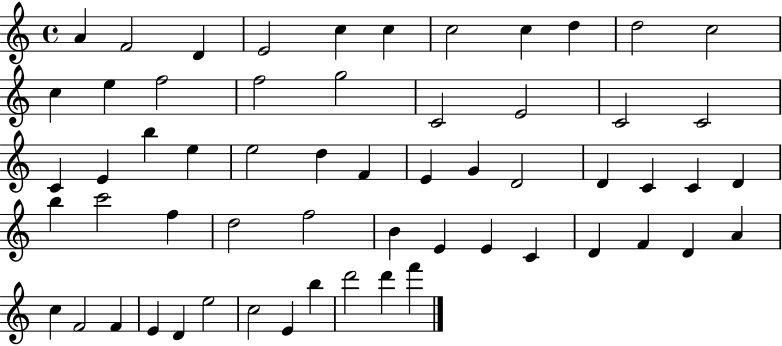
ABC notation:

X:1
T:
M:C
L:1/8
K:C
A2 F4 D2 | E4 c2 c2 | c4 c2 d2 | d4 c4 |
c2 e2 f4 | f4 g4 | C4 E4 | C4 C4 |
C2 E2 b2 e2 | e4 d2 F2 | E2 G2 D4 | D2 C2 C2 D2 |
b2 c'4 f2 | d4 f4 | B2 E2 E2 C2 | D2 F2 D2 A2 |
c2 F4 F2 | E2 D2 e4 | c4 E2 b2 | d'4 d'2 f'2 |]